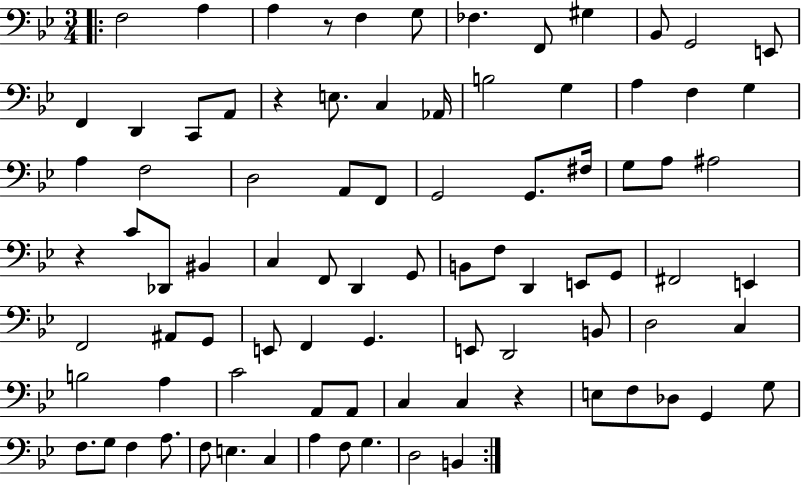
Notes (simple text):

F3/h A3/q A3/q R/e F3/q G3/e Fb3/q. F2/e G#3/q Bb2/e G2/h E2/e F2/q D2/q C2/e A2/e R/q E3/e. C3/q Ab2/s B3/h G3/q A3/q F3/q G3/q A3/q F3/h D3/h A2/e F2/e G2/h G2/e. F#3/s G3/e A3/e A#3/h R/q C4/e Db2/e B#2/q C3/q F2/e D2/q G2/e B2/e F3/e D2/q E2/e G2/e F#2/h E2/q F2/h A#2/e G2/e E2/e F2/q G2/q. E2/e D2/h B2/e D3/h C3/q B3/h A3/q C4/h A2/e A2/e C3/q C3/q R/q E3/e F3/e Db3/e G2/q G3/e F3/e. G3/e F3/q A3/e. F3/e E3/q. C3/q A3/q F3/e G3/q. D3/h B2/q